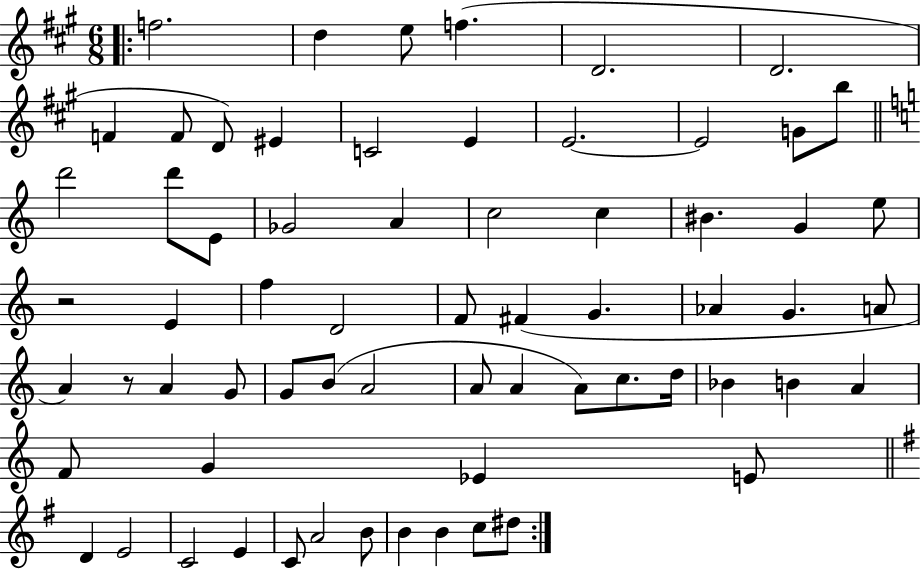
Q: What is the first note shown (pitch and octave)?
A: F5